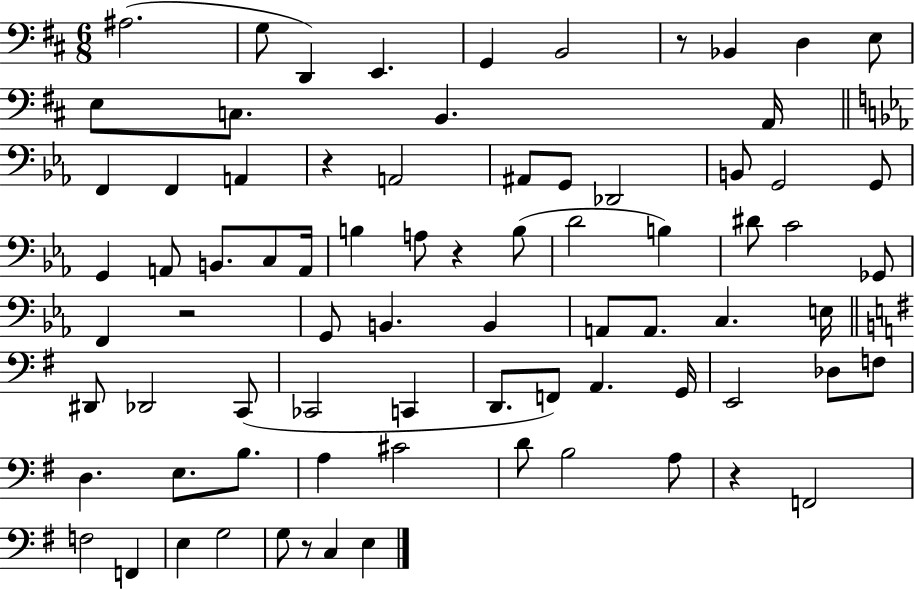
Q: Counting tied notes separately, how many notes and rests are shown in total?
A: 78